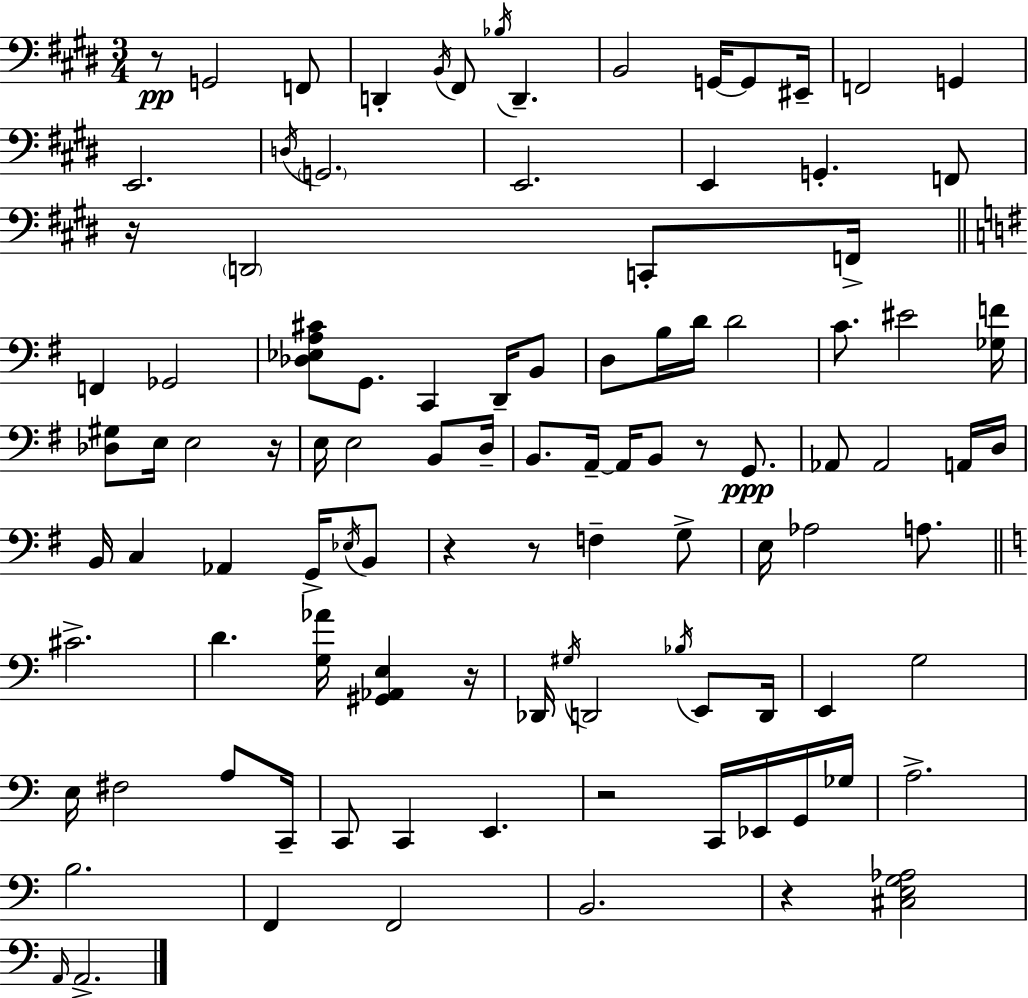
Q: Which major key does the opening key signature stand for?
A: E major